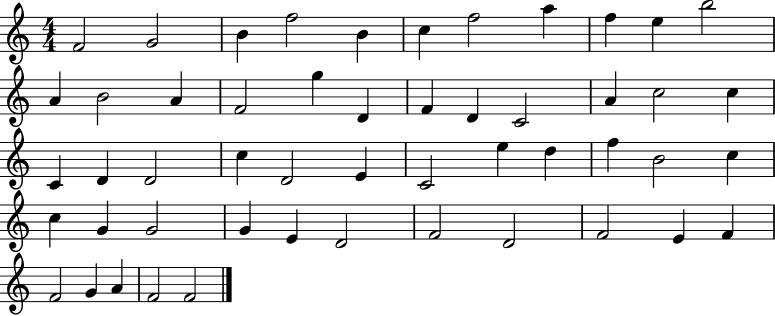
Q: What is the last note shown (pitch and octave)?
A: F4